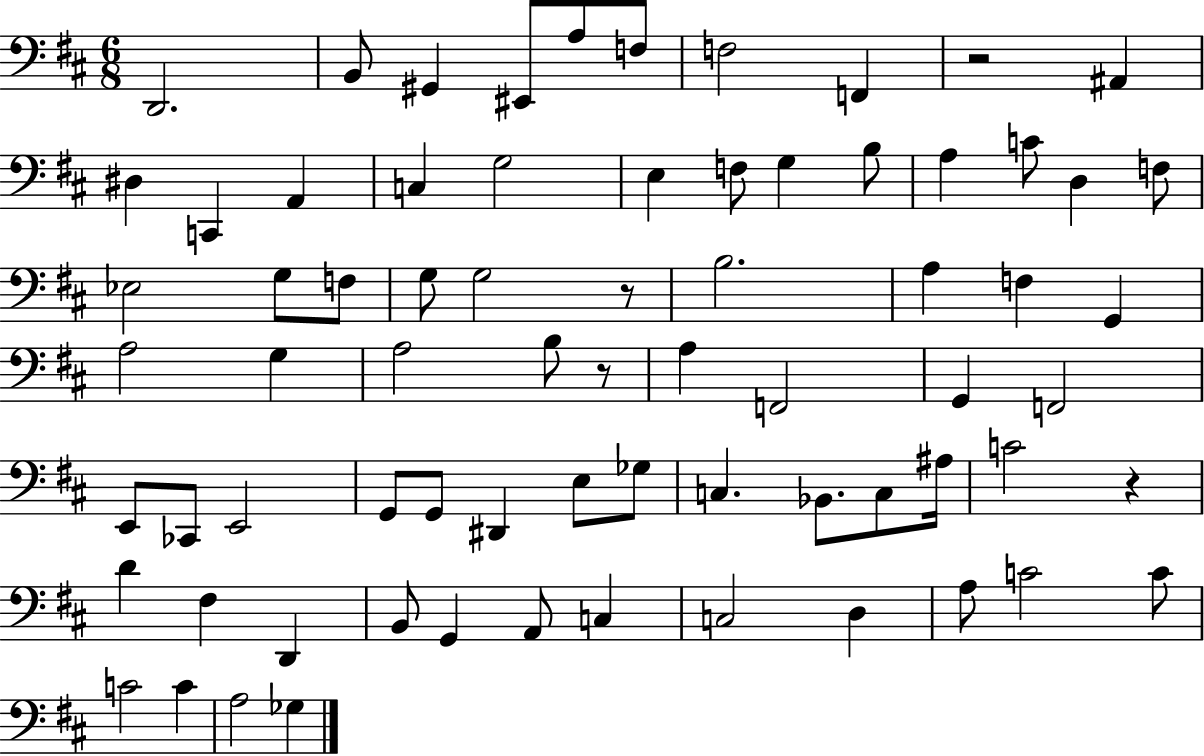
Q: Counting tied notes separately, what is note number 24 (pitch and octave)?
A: G3